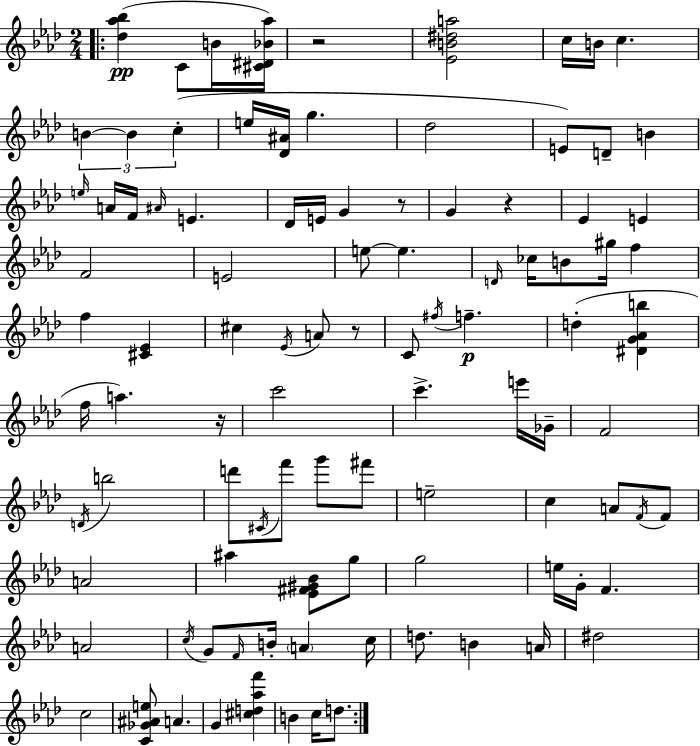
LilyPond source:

{
  \clef treble
  \numericTimeSignature
  \time 2/4
  \key f \minor
  \repeat volta 2 { \bar ".|:" <des'' aes'' bes''>4(\pp c'8 b'16 <cis' dis' bes' aes''>16) | r2 | <ees' b' dis'' a''>2 | c''16 b'16 c''4. | \break \tuplet 3/2 { b'4~ b'4 c''4-.( } | e''16 <des' ais'>16 g''4. | des''2 | e'8) d'8-- b'4 | \break \grace { e''16 } a'16 f'16 \grace { ais'16 } e'4. | des'16 e'16 g'4 r8 | g'4 r4 | ees'4 e'4 | \break f'2 | e'2 | e''8~ e''4. | \grace { d'16 } ces''16 b'8 gis''16 f''4 | \break f''4 <cis' ees'>4 | cis''4 \acciaccatura { ees'16 } a'8 r8 | c'8 \acciaccatura { fis''16 } f''4.--\p | d''4-.( <dis' g' aes' b''>4 | \break f''16 a''4.) r16 | c'''2 | c'''4.-> e'''16 ges'16-- | f'2 | \break \acciaccatura { d'16 } b''2 | d'''8 \acciaccatura { cis'16 } f'''8 g'''8 fis'''8 | e''2-- | c''4 a'8 \acciaccatura { f'16 } f'8 | \break a'2 | ais''4 <ees' fis' gis' bes'>8 g''8 | g''2 | e''16 g'16-. f'4. | \break a'2 | \acciaccatura { c''16 } g'8 \grace { f'16 } b'16-. \parenthesize a'4 c''16 | d''8. b'4 a'16 | dis''2 | \break c''2 | <c' ges' ais' e''>8 a'4. | g'4 <cis'' d'' aes'' f'''>4 | b'4 c''16 d''8. | \break }
}